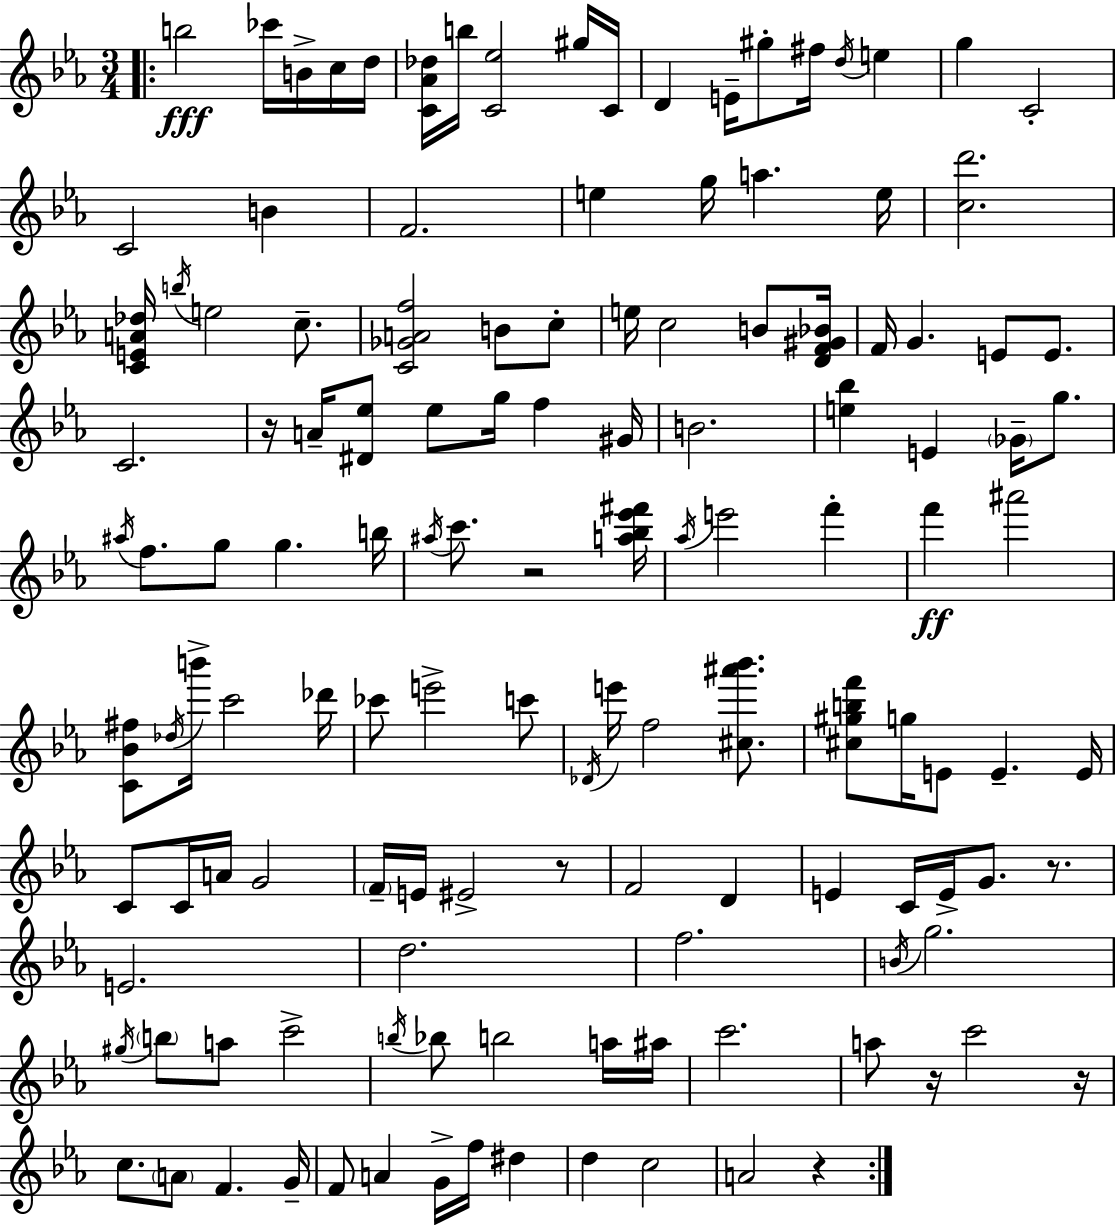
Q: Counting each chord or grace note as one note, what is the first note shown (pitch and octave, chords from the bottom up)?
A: B5